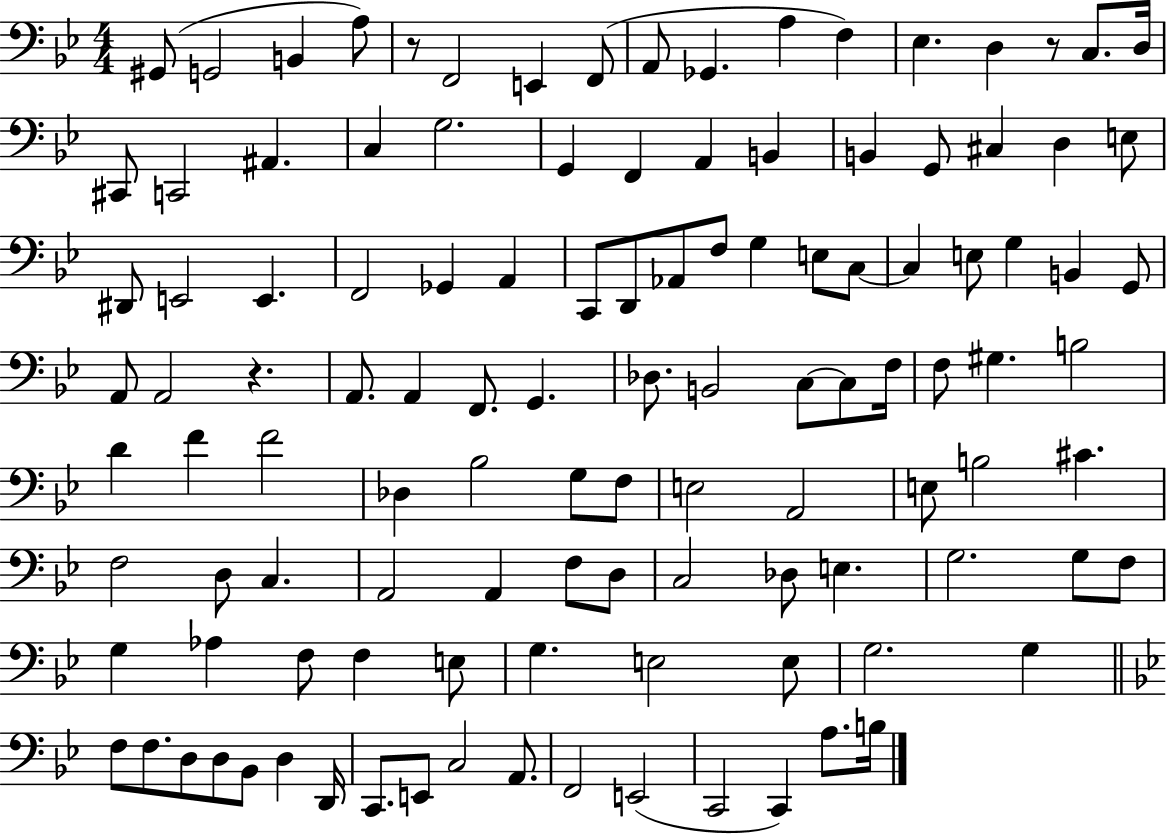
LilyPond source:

{
  \clef bass
  \numericTimeSignature
  \time 4/4
  \key bes \major
  gis,8( g,2 b,4 a8) | r8 f,2 e,4 f,8( | a,8 ges,4. a4 f4) | ees4. d4 r8 c8. d16 | \break cis,8 c,2 ais,4. | c4 g2. | g,4 f,4 a,4 b,4 | b,4 g,8 cis4 d4 e8 | \break dis,8 e,2 e,4. | f,2 ges,4 a,4 | c,8 d,8 aes,8 f8 g4 e8 c8~ | c4 e8 g4 b,4 g,8 | \break a,8 a,2 r4. | a,8. a,4 f,8. g,4. | des8. b,2 c8~ c8 f16 | f8 gis4. b2 | \break d'4 f'4 f'2 | des4 bes2 g8 f8 | e2 a,2 | e8 b2 cis'4. | \break f2 d8 c4. | a,2 a,4 f8 d8 | c2 des8 e4. | g2. g8 f8 | \break g4 aes4 f8 f4 e8 | g4. e2 e8 | g2. g4 | \bar "||" \break \key bes \major f8 f8. d8 d8 bes,8 d4 d,16 | c,8. e,8 c2 a,8. | f,2 e,2( | c,2 c,4) a8. b16 | \break \bar "|."
}